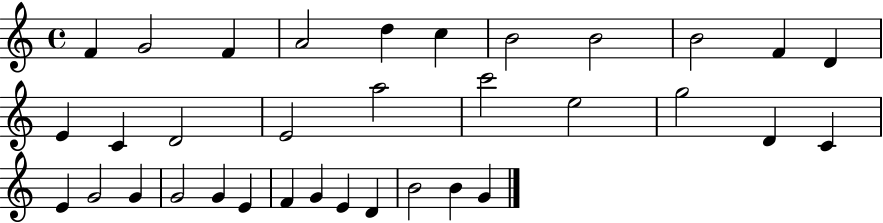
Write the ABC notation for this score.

X:1
T:
M:C
L:1/8
K:C
F2 G4 F2 | A4 d2 c2 | B4 B4 | B4 F2 D2 |
E2 C2 D4 | E4 a4 | c'4 e4 | g4 D2 C2 |
E2 G4 G2 | G4 G2 E2 | F2 G2 E2 D2 | B4 B2 G2 |]